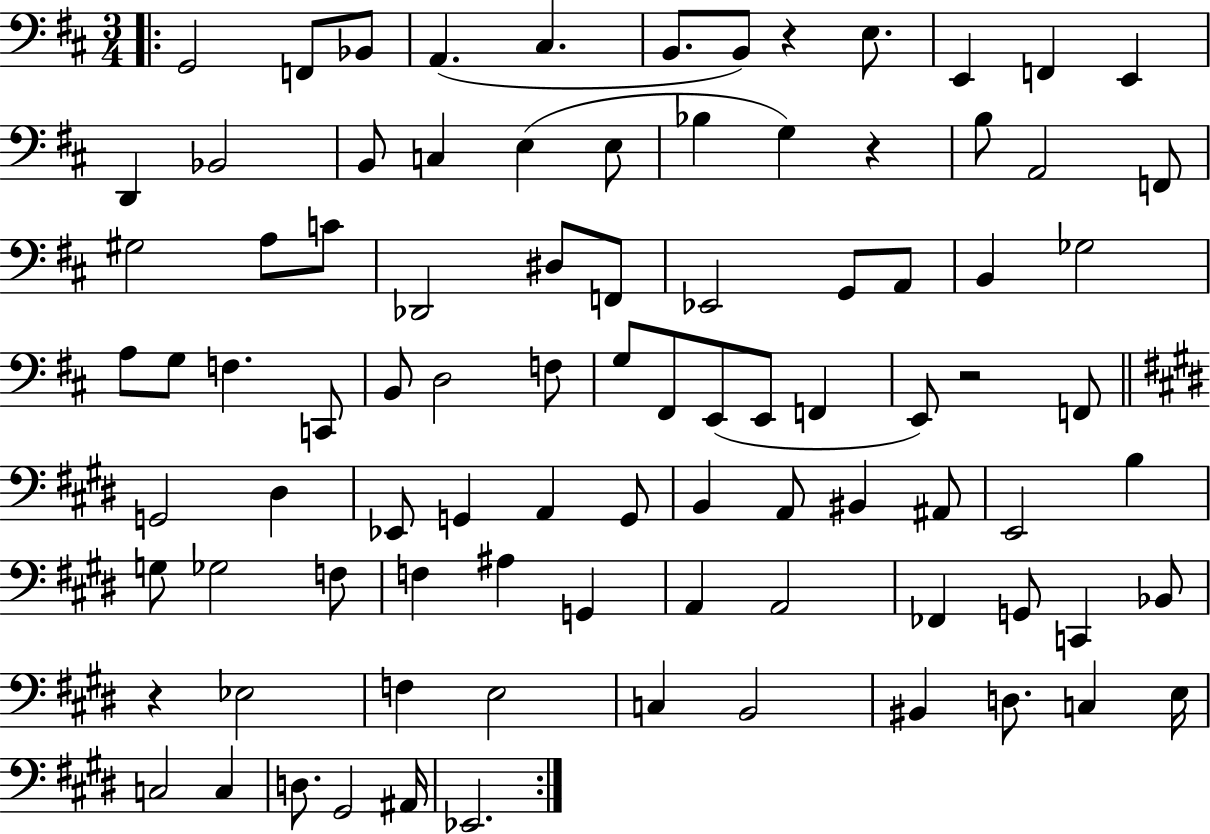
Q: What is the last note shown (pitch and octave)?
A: Eb2